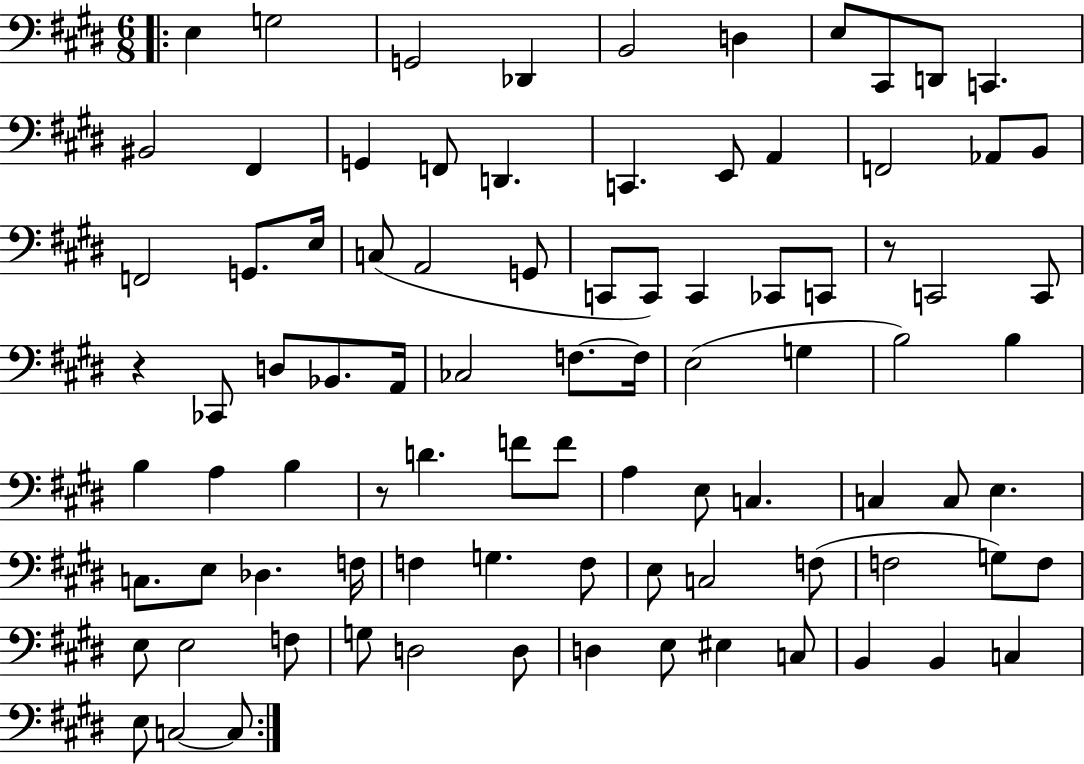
X:1
T:
M:6/8
L:1/8
K:E clef=bass
|: E,2 =G,4 | =G,,4 _D,,2 | B,,4 =D,2 | E, C,, =D,, =C,,3 |
^B,,4 F,,2 | =G,,2 =F,, =D,,3 | =C,,3 E,, A,,2 | =F,,4 _A,, B,, |
=F,,4 =G,,3/2 E,/2 | (=C, A,,4 =G,, | =C,, =C,,) =C,,2 _C,, =C,, | z =C,,4 =C,, |
z2 _C,, =D, _B,,3/2 A,,/2 | _C,4 =F,3/2- =F,/2 | (E,4 =G,2 | B,4) B,2 |
B,2 A,2 B,2 | z =D3 =F =F | A,2 E, =C,3 | =C,2 =C, E,3 |
=C,3/2 E, _D,3 =F,/2 | =F,2 =G,3 =F, | E, =C,4 (=F, | =F,4 =G,) =F, |
E, E,4 =F, | =G, =D,4 =D, | =D,2 E, ^E,2 =C, | B,,2 B,,2 =C,2 |
E, =C,4- =C, :|